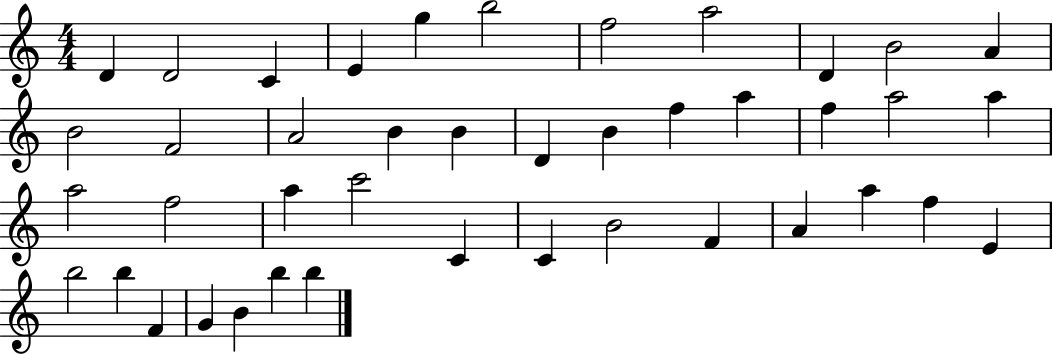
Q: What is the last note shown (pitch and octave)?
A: B5